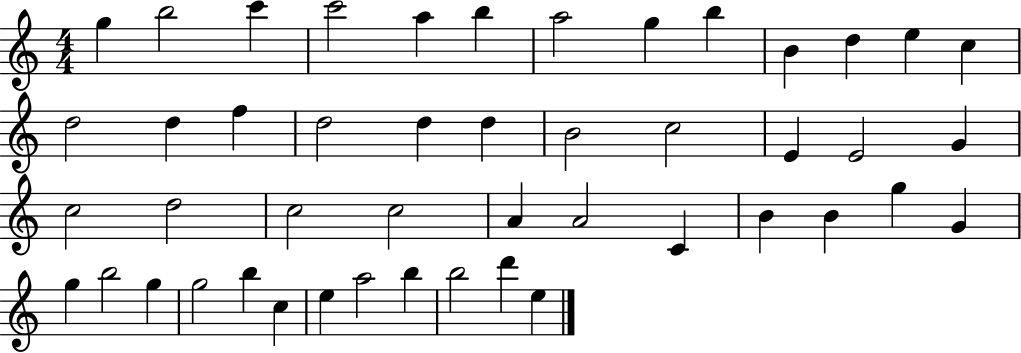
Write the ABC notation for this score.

X:1
T:
M:4/4
L:1/8
K:C
g2 b4 c'2 | c'4 a2 b2 | a4 g2 b2 | B2 d2 e2 c2 |
d4 d2 f2 | d4 d2 d2 | B4 c4 | E2 E4 G2 |
c4 d4 | c4 c4 | A2 A4 C2 | B2 B2 g2 G2 |
g2 b4 g2 | g4 b2 c2 | e2 a4 b2 | b4 d'2 e2 |]